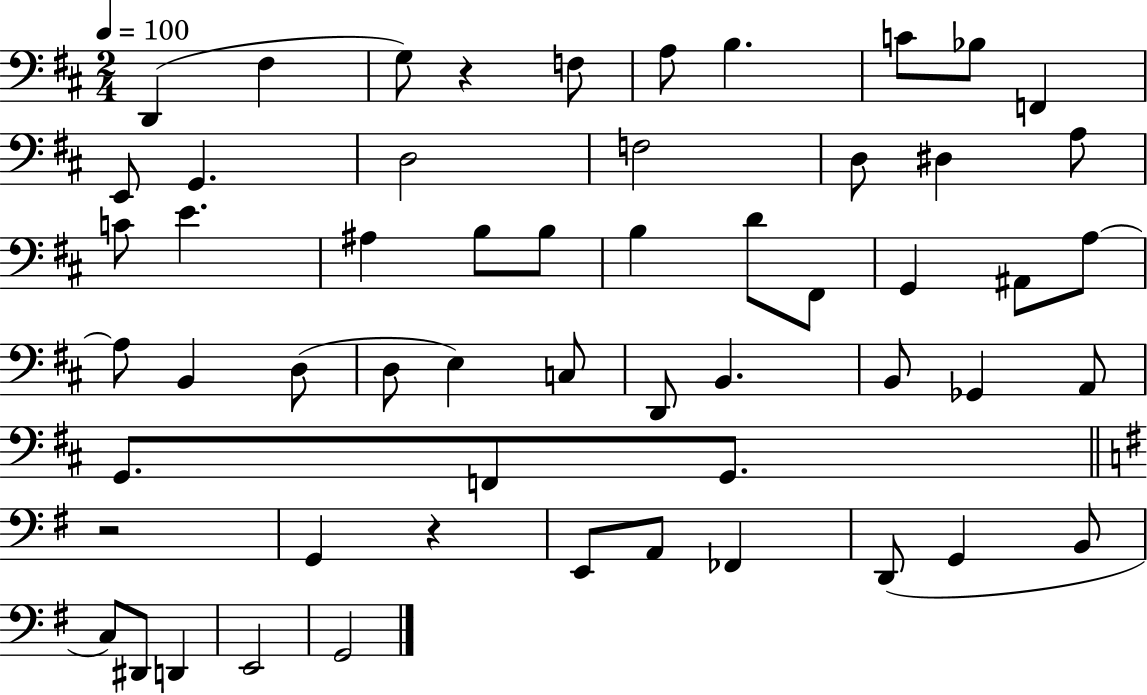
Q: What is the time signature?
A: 2/4